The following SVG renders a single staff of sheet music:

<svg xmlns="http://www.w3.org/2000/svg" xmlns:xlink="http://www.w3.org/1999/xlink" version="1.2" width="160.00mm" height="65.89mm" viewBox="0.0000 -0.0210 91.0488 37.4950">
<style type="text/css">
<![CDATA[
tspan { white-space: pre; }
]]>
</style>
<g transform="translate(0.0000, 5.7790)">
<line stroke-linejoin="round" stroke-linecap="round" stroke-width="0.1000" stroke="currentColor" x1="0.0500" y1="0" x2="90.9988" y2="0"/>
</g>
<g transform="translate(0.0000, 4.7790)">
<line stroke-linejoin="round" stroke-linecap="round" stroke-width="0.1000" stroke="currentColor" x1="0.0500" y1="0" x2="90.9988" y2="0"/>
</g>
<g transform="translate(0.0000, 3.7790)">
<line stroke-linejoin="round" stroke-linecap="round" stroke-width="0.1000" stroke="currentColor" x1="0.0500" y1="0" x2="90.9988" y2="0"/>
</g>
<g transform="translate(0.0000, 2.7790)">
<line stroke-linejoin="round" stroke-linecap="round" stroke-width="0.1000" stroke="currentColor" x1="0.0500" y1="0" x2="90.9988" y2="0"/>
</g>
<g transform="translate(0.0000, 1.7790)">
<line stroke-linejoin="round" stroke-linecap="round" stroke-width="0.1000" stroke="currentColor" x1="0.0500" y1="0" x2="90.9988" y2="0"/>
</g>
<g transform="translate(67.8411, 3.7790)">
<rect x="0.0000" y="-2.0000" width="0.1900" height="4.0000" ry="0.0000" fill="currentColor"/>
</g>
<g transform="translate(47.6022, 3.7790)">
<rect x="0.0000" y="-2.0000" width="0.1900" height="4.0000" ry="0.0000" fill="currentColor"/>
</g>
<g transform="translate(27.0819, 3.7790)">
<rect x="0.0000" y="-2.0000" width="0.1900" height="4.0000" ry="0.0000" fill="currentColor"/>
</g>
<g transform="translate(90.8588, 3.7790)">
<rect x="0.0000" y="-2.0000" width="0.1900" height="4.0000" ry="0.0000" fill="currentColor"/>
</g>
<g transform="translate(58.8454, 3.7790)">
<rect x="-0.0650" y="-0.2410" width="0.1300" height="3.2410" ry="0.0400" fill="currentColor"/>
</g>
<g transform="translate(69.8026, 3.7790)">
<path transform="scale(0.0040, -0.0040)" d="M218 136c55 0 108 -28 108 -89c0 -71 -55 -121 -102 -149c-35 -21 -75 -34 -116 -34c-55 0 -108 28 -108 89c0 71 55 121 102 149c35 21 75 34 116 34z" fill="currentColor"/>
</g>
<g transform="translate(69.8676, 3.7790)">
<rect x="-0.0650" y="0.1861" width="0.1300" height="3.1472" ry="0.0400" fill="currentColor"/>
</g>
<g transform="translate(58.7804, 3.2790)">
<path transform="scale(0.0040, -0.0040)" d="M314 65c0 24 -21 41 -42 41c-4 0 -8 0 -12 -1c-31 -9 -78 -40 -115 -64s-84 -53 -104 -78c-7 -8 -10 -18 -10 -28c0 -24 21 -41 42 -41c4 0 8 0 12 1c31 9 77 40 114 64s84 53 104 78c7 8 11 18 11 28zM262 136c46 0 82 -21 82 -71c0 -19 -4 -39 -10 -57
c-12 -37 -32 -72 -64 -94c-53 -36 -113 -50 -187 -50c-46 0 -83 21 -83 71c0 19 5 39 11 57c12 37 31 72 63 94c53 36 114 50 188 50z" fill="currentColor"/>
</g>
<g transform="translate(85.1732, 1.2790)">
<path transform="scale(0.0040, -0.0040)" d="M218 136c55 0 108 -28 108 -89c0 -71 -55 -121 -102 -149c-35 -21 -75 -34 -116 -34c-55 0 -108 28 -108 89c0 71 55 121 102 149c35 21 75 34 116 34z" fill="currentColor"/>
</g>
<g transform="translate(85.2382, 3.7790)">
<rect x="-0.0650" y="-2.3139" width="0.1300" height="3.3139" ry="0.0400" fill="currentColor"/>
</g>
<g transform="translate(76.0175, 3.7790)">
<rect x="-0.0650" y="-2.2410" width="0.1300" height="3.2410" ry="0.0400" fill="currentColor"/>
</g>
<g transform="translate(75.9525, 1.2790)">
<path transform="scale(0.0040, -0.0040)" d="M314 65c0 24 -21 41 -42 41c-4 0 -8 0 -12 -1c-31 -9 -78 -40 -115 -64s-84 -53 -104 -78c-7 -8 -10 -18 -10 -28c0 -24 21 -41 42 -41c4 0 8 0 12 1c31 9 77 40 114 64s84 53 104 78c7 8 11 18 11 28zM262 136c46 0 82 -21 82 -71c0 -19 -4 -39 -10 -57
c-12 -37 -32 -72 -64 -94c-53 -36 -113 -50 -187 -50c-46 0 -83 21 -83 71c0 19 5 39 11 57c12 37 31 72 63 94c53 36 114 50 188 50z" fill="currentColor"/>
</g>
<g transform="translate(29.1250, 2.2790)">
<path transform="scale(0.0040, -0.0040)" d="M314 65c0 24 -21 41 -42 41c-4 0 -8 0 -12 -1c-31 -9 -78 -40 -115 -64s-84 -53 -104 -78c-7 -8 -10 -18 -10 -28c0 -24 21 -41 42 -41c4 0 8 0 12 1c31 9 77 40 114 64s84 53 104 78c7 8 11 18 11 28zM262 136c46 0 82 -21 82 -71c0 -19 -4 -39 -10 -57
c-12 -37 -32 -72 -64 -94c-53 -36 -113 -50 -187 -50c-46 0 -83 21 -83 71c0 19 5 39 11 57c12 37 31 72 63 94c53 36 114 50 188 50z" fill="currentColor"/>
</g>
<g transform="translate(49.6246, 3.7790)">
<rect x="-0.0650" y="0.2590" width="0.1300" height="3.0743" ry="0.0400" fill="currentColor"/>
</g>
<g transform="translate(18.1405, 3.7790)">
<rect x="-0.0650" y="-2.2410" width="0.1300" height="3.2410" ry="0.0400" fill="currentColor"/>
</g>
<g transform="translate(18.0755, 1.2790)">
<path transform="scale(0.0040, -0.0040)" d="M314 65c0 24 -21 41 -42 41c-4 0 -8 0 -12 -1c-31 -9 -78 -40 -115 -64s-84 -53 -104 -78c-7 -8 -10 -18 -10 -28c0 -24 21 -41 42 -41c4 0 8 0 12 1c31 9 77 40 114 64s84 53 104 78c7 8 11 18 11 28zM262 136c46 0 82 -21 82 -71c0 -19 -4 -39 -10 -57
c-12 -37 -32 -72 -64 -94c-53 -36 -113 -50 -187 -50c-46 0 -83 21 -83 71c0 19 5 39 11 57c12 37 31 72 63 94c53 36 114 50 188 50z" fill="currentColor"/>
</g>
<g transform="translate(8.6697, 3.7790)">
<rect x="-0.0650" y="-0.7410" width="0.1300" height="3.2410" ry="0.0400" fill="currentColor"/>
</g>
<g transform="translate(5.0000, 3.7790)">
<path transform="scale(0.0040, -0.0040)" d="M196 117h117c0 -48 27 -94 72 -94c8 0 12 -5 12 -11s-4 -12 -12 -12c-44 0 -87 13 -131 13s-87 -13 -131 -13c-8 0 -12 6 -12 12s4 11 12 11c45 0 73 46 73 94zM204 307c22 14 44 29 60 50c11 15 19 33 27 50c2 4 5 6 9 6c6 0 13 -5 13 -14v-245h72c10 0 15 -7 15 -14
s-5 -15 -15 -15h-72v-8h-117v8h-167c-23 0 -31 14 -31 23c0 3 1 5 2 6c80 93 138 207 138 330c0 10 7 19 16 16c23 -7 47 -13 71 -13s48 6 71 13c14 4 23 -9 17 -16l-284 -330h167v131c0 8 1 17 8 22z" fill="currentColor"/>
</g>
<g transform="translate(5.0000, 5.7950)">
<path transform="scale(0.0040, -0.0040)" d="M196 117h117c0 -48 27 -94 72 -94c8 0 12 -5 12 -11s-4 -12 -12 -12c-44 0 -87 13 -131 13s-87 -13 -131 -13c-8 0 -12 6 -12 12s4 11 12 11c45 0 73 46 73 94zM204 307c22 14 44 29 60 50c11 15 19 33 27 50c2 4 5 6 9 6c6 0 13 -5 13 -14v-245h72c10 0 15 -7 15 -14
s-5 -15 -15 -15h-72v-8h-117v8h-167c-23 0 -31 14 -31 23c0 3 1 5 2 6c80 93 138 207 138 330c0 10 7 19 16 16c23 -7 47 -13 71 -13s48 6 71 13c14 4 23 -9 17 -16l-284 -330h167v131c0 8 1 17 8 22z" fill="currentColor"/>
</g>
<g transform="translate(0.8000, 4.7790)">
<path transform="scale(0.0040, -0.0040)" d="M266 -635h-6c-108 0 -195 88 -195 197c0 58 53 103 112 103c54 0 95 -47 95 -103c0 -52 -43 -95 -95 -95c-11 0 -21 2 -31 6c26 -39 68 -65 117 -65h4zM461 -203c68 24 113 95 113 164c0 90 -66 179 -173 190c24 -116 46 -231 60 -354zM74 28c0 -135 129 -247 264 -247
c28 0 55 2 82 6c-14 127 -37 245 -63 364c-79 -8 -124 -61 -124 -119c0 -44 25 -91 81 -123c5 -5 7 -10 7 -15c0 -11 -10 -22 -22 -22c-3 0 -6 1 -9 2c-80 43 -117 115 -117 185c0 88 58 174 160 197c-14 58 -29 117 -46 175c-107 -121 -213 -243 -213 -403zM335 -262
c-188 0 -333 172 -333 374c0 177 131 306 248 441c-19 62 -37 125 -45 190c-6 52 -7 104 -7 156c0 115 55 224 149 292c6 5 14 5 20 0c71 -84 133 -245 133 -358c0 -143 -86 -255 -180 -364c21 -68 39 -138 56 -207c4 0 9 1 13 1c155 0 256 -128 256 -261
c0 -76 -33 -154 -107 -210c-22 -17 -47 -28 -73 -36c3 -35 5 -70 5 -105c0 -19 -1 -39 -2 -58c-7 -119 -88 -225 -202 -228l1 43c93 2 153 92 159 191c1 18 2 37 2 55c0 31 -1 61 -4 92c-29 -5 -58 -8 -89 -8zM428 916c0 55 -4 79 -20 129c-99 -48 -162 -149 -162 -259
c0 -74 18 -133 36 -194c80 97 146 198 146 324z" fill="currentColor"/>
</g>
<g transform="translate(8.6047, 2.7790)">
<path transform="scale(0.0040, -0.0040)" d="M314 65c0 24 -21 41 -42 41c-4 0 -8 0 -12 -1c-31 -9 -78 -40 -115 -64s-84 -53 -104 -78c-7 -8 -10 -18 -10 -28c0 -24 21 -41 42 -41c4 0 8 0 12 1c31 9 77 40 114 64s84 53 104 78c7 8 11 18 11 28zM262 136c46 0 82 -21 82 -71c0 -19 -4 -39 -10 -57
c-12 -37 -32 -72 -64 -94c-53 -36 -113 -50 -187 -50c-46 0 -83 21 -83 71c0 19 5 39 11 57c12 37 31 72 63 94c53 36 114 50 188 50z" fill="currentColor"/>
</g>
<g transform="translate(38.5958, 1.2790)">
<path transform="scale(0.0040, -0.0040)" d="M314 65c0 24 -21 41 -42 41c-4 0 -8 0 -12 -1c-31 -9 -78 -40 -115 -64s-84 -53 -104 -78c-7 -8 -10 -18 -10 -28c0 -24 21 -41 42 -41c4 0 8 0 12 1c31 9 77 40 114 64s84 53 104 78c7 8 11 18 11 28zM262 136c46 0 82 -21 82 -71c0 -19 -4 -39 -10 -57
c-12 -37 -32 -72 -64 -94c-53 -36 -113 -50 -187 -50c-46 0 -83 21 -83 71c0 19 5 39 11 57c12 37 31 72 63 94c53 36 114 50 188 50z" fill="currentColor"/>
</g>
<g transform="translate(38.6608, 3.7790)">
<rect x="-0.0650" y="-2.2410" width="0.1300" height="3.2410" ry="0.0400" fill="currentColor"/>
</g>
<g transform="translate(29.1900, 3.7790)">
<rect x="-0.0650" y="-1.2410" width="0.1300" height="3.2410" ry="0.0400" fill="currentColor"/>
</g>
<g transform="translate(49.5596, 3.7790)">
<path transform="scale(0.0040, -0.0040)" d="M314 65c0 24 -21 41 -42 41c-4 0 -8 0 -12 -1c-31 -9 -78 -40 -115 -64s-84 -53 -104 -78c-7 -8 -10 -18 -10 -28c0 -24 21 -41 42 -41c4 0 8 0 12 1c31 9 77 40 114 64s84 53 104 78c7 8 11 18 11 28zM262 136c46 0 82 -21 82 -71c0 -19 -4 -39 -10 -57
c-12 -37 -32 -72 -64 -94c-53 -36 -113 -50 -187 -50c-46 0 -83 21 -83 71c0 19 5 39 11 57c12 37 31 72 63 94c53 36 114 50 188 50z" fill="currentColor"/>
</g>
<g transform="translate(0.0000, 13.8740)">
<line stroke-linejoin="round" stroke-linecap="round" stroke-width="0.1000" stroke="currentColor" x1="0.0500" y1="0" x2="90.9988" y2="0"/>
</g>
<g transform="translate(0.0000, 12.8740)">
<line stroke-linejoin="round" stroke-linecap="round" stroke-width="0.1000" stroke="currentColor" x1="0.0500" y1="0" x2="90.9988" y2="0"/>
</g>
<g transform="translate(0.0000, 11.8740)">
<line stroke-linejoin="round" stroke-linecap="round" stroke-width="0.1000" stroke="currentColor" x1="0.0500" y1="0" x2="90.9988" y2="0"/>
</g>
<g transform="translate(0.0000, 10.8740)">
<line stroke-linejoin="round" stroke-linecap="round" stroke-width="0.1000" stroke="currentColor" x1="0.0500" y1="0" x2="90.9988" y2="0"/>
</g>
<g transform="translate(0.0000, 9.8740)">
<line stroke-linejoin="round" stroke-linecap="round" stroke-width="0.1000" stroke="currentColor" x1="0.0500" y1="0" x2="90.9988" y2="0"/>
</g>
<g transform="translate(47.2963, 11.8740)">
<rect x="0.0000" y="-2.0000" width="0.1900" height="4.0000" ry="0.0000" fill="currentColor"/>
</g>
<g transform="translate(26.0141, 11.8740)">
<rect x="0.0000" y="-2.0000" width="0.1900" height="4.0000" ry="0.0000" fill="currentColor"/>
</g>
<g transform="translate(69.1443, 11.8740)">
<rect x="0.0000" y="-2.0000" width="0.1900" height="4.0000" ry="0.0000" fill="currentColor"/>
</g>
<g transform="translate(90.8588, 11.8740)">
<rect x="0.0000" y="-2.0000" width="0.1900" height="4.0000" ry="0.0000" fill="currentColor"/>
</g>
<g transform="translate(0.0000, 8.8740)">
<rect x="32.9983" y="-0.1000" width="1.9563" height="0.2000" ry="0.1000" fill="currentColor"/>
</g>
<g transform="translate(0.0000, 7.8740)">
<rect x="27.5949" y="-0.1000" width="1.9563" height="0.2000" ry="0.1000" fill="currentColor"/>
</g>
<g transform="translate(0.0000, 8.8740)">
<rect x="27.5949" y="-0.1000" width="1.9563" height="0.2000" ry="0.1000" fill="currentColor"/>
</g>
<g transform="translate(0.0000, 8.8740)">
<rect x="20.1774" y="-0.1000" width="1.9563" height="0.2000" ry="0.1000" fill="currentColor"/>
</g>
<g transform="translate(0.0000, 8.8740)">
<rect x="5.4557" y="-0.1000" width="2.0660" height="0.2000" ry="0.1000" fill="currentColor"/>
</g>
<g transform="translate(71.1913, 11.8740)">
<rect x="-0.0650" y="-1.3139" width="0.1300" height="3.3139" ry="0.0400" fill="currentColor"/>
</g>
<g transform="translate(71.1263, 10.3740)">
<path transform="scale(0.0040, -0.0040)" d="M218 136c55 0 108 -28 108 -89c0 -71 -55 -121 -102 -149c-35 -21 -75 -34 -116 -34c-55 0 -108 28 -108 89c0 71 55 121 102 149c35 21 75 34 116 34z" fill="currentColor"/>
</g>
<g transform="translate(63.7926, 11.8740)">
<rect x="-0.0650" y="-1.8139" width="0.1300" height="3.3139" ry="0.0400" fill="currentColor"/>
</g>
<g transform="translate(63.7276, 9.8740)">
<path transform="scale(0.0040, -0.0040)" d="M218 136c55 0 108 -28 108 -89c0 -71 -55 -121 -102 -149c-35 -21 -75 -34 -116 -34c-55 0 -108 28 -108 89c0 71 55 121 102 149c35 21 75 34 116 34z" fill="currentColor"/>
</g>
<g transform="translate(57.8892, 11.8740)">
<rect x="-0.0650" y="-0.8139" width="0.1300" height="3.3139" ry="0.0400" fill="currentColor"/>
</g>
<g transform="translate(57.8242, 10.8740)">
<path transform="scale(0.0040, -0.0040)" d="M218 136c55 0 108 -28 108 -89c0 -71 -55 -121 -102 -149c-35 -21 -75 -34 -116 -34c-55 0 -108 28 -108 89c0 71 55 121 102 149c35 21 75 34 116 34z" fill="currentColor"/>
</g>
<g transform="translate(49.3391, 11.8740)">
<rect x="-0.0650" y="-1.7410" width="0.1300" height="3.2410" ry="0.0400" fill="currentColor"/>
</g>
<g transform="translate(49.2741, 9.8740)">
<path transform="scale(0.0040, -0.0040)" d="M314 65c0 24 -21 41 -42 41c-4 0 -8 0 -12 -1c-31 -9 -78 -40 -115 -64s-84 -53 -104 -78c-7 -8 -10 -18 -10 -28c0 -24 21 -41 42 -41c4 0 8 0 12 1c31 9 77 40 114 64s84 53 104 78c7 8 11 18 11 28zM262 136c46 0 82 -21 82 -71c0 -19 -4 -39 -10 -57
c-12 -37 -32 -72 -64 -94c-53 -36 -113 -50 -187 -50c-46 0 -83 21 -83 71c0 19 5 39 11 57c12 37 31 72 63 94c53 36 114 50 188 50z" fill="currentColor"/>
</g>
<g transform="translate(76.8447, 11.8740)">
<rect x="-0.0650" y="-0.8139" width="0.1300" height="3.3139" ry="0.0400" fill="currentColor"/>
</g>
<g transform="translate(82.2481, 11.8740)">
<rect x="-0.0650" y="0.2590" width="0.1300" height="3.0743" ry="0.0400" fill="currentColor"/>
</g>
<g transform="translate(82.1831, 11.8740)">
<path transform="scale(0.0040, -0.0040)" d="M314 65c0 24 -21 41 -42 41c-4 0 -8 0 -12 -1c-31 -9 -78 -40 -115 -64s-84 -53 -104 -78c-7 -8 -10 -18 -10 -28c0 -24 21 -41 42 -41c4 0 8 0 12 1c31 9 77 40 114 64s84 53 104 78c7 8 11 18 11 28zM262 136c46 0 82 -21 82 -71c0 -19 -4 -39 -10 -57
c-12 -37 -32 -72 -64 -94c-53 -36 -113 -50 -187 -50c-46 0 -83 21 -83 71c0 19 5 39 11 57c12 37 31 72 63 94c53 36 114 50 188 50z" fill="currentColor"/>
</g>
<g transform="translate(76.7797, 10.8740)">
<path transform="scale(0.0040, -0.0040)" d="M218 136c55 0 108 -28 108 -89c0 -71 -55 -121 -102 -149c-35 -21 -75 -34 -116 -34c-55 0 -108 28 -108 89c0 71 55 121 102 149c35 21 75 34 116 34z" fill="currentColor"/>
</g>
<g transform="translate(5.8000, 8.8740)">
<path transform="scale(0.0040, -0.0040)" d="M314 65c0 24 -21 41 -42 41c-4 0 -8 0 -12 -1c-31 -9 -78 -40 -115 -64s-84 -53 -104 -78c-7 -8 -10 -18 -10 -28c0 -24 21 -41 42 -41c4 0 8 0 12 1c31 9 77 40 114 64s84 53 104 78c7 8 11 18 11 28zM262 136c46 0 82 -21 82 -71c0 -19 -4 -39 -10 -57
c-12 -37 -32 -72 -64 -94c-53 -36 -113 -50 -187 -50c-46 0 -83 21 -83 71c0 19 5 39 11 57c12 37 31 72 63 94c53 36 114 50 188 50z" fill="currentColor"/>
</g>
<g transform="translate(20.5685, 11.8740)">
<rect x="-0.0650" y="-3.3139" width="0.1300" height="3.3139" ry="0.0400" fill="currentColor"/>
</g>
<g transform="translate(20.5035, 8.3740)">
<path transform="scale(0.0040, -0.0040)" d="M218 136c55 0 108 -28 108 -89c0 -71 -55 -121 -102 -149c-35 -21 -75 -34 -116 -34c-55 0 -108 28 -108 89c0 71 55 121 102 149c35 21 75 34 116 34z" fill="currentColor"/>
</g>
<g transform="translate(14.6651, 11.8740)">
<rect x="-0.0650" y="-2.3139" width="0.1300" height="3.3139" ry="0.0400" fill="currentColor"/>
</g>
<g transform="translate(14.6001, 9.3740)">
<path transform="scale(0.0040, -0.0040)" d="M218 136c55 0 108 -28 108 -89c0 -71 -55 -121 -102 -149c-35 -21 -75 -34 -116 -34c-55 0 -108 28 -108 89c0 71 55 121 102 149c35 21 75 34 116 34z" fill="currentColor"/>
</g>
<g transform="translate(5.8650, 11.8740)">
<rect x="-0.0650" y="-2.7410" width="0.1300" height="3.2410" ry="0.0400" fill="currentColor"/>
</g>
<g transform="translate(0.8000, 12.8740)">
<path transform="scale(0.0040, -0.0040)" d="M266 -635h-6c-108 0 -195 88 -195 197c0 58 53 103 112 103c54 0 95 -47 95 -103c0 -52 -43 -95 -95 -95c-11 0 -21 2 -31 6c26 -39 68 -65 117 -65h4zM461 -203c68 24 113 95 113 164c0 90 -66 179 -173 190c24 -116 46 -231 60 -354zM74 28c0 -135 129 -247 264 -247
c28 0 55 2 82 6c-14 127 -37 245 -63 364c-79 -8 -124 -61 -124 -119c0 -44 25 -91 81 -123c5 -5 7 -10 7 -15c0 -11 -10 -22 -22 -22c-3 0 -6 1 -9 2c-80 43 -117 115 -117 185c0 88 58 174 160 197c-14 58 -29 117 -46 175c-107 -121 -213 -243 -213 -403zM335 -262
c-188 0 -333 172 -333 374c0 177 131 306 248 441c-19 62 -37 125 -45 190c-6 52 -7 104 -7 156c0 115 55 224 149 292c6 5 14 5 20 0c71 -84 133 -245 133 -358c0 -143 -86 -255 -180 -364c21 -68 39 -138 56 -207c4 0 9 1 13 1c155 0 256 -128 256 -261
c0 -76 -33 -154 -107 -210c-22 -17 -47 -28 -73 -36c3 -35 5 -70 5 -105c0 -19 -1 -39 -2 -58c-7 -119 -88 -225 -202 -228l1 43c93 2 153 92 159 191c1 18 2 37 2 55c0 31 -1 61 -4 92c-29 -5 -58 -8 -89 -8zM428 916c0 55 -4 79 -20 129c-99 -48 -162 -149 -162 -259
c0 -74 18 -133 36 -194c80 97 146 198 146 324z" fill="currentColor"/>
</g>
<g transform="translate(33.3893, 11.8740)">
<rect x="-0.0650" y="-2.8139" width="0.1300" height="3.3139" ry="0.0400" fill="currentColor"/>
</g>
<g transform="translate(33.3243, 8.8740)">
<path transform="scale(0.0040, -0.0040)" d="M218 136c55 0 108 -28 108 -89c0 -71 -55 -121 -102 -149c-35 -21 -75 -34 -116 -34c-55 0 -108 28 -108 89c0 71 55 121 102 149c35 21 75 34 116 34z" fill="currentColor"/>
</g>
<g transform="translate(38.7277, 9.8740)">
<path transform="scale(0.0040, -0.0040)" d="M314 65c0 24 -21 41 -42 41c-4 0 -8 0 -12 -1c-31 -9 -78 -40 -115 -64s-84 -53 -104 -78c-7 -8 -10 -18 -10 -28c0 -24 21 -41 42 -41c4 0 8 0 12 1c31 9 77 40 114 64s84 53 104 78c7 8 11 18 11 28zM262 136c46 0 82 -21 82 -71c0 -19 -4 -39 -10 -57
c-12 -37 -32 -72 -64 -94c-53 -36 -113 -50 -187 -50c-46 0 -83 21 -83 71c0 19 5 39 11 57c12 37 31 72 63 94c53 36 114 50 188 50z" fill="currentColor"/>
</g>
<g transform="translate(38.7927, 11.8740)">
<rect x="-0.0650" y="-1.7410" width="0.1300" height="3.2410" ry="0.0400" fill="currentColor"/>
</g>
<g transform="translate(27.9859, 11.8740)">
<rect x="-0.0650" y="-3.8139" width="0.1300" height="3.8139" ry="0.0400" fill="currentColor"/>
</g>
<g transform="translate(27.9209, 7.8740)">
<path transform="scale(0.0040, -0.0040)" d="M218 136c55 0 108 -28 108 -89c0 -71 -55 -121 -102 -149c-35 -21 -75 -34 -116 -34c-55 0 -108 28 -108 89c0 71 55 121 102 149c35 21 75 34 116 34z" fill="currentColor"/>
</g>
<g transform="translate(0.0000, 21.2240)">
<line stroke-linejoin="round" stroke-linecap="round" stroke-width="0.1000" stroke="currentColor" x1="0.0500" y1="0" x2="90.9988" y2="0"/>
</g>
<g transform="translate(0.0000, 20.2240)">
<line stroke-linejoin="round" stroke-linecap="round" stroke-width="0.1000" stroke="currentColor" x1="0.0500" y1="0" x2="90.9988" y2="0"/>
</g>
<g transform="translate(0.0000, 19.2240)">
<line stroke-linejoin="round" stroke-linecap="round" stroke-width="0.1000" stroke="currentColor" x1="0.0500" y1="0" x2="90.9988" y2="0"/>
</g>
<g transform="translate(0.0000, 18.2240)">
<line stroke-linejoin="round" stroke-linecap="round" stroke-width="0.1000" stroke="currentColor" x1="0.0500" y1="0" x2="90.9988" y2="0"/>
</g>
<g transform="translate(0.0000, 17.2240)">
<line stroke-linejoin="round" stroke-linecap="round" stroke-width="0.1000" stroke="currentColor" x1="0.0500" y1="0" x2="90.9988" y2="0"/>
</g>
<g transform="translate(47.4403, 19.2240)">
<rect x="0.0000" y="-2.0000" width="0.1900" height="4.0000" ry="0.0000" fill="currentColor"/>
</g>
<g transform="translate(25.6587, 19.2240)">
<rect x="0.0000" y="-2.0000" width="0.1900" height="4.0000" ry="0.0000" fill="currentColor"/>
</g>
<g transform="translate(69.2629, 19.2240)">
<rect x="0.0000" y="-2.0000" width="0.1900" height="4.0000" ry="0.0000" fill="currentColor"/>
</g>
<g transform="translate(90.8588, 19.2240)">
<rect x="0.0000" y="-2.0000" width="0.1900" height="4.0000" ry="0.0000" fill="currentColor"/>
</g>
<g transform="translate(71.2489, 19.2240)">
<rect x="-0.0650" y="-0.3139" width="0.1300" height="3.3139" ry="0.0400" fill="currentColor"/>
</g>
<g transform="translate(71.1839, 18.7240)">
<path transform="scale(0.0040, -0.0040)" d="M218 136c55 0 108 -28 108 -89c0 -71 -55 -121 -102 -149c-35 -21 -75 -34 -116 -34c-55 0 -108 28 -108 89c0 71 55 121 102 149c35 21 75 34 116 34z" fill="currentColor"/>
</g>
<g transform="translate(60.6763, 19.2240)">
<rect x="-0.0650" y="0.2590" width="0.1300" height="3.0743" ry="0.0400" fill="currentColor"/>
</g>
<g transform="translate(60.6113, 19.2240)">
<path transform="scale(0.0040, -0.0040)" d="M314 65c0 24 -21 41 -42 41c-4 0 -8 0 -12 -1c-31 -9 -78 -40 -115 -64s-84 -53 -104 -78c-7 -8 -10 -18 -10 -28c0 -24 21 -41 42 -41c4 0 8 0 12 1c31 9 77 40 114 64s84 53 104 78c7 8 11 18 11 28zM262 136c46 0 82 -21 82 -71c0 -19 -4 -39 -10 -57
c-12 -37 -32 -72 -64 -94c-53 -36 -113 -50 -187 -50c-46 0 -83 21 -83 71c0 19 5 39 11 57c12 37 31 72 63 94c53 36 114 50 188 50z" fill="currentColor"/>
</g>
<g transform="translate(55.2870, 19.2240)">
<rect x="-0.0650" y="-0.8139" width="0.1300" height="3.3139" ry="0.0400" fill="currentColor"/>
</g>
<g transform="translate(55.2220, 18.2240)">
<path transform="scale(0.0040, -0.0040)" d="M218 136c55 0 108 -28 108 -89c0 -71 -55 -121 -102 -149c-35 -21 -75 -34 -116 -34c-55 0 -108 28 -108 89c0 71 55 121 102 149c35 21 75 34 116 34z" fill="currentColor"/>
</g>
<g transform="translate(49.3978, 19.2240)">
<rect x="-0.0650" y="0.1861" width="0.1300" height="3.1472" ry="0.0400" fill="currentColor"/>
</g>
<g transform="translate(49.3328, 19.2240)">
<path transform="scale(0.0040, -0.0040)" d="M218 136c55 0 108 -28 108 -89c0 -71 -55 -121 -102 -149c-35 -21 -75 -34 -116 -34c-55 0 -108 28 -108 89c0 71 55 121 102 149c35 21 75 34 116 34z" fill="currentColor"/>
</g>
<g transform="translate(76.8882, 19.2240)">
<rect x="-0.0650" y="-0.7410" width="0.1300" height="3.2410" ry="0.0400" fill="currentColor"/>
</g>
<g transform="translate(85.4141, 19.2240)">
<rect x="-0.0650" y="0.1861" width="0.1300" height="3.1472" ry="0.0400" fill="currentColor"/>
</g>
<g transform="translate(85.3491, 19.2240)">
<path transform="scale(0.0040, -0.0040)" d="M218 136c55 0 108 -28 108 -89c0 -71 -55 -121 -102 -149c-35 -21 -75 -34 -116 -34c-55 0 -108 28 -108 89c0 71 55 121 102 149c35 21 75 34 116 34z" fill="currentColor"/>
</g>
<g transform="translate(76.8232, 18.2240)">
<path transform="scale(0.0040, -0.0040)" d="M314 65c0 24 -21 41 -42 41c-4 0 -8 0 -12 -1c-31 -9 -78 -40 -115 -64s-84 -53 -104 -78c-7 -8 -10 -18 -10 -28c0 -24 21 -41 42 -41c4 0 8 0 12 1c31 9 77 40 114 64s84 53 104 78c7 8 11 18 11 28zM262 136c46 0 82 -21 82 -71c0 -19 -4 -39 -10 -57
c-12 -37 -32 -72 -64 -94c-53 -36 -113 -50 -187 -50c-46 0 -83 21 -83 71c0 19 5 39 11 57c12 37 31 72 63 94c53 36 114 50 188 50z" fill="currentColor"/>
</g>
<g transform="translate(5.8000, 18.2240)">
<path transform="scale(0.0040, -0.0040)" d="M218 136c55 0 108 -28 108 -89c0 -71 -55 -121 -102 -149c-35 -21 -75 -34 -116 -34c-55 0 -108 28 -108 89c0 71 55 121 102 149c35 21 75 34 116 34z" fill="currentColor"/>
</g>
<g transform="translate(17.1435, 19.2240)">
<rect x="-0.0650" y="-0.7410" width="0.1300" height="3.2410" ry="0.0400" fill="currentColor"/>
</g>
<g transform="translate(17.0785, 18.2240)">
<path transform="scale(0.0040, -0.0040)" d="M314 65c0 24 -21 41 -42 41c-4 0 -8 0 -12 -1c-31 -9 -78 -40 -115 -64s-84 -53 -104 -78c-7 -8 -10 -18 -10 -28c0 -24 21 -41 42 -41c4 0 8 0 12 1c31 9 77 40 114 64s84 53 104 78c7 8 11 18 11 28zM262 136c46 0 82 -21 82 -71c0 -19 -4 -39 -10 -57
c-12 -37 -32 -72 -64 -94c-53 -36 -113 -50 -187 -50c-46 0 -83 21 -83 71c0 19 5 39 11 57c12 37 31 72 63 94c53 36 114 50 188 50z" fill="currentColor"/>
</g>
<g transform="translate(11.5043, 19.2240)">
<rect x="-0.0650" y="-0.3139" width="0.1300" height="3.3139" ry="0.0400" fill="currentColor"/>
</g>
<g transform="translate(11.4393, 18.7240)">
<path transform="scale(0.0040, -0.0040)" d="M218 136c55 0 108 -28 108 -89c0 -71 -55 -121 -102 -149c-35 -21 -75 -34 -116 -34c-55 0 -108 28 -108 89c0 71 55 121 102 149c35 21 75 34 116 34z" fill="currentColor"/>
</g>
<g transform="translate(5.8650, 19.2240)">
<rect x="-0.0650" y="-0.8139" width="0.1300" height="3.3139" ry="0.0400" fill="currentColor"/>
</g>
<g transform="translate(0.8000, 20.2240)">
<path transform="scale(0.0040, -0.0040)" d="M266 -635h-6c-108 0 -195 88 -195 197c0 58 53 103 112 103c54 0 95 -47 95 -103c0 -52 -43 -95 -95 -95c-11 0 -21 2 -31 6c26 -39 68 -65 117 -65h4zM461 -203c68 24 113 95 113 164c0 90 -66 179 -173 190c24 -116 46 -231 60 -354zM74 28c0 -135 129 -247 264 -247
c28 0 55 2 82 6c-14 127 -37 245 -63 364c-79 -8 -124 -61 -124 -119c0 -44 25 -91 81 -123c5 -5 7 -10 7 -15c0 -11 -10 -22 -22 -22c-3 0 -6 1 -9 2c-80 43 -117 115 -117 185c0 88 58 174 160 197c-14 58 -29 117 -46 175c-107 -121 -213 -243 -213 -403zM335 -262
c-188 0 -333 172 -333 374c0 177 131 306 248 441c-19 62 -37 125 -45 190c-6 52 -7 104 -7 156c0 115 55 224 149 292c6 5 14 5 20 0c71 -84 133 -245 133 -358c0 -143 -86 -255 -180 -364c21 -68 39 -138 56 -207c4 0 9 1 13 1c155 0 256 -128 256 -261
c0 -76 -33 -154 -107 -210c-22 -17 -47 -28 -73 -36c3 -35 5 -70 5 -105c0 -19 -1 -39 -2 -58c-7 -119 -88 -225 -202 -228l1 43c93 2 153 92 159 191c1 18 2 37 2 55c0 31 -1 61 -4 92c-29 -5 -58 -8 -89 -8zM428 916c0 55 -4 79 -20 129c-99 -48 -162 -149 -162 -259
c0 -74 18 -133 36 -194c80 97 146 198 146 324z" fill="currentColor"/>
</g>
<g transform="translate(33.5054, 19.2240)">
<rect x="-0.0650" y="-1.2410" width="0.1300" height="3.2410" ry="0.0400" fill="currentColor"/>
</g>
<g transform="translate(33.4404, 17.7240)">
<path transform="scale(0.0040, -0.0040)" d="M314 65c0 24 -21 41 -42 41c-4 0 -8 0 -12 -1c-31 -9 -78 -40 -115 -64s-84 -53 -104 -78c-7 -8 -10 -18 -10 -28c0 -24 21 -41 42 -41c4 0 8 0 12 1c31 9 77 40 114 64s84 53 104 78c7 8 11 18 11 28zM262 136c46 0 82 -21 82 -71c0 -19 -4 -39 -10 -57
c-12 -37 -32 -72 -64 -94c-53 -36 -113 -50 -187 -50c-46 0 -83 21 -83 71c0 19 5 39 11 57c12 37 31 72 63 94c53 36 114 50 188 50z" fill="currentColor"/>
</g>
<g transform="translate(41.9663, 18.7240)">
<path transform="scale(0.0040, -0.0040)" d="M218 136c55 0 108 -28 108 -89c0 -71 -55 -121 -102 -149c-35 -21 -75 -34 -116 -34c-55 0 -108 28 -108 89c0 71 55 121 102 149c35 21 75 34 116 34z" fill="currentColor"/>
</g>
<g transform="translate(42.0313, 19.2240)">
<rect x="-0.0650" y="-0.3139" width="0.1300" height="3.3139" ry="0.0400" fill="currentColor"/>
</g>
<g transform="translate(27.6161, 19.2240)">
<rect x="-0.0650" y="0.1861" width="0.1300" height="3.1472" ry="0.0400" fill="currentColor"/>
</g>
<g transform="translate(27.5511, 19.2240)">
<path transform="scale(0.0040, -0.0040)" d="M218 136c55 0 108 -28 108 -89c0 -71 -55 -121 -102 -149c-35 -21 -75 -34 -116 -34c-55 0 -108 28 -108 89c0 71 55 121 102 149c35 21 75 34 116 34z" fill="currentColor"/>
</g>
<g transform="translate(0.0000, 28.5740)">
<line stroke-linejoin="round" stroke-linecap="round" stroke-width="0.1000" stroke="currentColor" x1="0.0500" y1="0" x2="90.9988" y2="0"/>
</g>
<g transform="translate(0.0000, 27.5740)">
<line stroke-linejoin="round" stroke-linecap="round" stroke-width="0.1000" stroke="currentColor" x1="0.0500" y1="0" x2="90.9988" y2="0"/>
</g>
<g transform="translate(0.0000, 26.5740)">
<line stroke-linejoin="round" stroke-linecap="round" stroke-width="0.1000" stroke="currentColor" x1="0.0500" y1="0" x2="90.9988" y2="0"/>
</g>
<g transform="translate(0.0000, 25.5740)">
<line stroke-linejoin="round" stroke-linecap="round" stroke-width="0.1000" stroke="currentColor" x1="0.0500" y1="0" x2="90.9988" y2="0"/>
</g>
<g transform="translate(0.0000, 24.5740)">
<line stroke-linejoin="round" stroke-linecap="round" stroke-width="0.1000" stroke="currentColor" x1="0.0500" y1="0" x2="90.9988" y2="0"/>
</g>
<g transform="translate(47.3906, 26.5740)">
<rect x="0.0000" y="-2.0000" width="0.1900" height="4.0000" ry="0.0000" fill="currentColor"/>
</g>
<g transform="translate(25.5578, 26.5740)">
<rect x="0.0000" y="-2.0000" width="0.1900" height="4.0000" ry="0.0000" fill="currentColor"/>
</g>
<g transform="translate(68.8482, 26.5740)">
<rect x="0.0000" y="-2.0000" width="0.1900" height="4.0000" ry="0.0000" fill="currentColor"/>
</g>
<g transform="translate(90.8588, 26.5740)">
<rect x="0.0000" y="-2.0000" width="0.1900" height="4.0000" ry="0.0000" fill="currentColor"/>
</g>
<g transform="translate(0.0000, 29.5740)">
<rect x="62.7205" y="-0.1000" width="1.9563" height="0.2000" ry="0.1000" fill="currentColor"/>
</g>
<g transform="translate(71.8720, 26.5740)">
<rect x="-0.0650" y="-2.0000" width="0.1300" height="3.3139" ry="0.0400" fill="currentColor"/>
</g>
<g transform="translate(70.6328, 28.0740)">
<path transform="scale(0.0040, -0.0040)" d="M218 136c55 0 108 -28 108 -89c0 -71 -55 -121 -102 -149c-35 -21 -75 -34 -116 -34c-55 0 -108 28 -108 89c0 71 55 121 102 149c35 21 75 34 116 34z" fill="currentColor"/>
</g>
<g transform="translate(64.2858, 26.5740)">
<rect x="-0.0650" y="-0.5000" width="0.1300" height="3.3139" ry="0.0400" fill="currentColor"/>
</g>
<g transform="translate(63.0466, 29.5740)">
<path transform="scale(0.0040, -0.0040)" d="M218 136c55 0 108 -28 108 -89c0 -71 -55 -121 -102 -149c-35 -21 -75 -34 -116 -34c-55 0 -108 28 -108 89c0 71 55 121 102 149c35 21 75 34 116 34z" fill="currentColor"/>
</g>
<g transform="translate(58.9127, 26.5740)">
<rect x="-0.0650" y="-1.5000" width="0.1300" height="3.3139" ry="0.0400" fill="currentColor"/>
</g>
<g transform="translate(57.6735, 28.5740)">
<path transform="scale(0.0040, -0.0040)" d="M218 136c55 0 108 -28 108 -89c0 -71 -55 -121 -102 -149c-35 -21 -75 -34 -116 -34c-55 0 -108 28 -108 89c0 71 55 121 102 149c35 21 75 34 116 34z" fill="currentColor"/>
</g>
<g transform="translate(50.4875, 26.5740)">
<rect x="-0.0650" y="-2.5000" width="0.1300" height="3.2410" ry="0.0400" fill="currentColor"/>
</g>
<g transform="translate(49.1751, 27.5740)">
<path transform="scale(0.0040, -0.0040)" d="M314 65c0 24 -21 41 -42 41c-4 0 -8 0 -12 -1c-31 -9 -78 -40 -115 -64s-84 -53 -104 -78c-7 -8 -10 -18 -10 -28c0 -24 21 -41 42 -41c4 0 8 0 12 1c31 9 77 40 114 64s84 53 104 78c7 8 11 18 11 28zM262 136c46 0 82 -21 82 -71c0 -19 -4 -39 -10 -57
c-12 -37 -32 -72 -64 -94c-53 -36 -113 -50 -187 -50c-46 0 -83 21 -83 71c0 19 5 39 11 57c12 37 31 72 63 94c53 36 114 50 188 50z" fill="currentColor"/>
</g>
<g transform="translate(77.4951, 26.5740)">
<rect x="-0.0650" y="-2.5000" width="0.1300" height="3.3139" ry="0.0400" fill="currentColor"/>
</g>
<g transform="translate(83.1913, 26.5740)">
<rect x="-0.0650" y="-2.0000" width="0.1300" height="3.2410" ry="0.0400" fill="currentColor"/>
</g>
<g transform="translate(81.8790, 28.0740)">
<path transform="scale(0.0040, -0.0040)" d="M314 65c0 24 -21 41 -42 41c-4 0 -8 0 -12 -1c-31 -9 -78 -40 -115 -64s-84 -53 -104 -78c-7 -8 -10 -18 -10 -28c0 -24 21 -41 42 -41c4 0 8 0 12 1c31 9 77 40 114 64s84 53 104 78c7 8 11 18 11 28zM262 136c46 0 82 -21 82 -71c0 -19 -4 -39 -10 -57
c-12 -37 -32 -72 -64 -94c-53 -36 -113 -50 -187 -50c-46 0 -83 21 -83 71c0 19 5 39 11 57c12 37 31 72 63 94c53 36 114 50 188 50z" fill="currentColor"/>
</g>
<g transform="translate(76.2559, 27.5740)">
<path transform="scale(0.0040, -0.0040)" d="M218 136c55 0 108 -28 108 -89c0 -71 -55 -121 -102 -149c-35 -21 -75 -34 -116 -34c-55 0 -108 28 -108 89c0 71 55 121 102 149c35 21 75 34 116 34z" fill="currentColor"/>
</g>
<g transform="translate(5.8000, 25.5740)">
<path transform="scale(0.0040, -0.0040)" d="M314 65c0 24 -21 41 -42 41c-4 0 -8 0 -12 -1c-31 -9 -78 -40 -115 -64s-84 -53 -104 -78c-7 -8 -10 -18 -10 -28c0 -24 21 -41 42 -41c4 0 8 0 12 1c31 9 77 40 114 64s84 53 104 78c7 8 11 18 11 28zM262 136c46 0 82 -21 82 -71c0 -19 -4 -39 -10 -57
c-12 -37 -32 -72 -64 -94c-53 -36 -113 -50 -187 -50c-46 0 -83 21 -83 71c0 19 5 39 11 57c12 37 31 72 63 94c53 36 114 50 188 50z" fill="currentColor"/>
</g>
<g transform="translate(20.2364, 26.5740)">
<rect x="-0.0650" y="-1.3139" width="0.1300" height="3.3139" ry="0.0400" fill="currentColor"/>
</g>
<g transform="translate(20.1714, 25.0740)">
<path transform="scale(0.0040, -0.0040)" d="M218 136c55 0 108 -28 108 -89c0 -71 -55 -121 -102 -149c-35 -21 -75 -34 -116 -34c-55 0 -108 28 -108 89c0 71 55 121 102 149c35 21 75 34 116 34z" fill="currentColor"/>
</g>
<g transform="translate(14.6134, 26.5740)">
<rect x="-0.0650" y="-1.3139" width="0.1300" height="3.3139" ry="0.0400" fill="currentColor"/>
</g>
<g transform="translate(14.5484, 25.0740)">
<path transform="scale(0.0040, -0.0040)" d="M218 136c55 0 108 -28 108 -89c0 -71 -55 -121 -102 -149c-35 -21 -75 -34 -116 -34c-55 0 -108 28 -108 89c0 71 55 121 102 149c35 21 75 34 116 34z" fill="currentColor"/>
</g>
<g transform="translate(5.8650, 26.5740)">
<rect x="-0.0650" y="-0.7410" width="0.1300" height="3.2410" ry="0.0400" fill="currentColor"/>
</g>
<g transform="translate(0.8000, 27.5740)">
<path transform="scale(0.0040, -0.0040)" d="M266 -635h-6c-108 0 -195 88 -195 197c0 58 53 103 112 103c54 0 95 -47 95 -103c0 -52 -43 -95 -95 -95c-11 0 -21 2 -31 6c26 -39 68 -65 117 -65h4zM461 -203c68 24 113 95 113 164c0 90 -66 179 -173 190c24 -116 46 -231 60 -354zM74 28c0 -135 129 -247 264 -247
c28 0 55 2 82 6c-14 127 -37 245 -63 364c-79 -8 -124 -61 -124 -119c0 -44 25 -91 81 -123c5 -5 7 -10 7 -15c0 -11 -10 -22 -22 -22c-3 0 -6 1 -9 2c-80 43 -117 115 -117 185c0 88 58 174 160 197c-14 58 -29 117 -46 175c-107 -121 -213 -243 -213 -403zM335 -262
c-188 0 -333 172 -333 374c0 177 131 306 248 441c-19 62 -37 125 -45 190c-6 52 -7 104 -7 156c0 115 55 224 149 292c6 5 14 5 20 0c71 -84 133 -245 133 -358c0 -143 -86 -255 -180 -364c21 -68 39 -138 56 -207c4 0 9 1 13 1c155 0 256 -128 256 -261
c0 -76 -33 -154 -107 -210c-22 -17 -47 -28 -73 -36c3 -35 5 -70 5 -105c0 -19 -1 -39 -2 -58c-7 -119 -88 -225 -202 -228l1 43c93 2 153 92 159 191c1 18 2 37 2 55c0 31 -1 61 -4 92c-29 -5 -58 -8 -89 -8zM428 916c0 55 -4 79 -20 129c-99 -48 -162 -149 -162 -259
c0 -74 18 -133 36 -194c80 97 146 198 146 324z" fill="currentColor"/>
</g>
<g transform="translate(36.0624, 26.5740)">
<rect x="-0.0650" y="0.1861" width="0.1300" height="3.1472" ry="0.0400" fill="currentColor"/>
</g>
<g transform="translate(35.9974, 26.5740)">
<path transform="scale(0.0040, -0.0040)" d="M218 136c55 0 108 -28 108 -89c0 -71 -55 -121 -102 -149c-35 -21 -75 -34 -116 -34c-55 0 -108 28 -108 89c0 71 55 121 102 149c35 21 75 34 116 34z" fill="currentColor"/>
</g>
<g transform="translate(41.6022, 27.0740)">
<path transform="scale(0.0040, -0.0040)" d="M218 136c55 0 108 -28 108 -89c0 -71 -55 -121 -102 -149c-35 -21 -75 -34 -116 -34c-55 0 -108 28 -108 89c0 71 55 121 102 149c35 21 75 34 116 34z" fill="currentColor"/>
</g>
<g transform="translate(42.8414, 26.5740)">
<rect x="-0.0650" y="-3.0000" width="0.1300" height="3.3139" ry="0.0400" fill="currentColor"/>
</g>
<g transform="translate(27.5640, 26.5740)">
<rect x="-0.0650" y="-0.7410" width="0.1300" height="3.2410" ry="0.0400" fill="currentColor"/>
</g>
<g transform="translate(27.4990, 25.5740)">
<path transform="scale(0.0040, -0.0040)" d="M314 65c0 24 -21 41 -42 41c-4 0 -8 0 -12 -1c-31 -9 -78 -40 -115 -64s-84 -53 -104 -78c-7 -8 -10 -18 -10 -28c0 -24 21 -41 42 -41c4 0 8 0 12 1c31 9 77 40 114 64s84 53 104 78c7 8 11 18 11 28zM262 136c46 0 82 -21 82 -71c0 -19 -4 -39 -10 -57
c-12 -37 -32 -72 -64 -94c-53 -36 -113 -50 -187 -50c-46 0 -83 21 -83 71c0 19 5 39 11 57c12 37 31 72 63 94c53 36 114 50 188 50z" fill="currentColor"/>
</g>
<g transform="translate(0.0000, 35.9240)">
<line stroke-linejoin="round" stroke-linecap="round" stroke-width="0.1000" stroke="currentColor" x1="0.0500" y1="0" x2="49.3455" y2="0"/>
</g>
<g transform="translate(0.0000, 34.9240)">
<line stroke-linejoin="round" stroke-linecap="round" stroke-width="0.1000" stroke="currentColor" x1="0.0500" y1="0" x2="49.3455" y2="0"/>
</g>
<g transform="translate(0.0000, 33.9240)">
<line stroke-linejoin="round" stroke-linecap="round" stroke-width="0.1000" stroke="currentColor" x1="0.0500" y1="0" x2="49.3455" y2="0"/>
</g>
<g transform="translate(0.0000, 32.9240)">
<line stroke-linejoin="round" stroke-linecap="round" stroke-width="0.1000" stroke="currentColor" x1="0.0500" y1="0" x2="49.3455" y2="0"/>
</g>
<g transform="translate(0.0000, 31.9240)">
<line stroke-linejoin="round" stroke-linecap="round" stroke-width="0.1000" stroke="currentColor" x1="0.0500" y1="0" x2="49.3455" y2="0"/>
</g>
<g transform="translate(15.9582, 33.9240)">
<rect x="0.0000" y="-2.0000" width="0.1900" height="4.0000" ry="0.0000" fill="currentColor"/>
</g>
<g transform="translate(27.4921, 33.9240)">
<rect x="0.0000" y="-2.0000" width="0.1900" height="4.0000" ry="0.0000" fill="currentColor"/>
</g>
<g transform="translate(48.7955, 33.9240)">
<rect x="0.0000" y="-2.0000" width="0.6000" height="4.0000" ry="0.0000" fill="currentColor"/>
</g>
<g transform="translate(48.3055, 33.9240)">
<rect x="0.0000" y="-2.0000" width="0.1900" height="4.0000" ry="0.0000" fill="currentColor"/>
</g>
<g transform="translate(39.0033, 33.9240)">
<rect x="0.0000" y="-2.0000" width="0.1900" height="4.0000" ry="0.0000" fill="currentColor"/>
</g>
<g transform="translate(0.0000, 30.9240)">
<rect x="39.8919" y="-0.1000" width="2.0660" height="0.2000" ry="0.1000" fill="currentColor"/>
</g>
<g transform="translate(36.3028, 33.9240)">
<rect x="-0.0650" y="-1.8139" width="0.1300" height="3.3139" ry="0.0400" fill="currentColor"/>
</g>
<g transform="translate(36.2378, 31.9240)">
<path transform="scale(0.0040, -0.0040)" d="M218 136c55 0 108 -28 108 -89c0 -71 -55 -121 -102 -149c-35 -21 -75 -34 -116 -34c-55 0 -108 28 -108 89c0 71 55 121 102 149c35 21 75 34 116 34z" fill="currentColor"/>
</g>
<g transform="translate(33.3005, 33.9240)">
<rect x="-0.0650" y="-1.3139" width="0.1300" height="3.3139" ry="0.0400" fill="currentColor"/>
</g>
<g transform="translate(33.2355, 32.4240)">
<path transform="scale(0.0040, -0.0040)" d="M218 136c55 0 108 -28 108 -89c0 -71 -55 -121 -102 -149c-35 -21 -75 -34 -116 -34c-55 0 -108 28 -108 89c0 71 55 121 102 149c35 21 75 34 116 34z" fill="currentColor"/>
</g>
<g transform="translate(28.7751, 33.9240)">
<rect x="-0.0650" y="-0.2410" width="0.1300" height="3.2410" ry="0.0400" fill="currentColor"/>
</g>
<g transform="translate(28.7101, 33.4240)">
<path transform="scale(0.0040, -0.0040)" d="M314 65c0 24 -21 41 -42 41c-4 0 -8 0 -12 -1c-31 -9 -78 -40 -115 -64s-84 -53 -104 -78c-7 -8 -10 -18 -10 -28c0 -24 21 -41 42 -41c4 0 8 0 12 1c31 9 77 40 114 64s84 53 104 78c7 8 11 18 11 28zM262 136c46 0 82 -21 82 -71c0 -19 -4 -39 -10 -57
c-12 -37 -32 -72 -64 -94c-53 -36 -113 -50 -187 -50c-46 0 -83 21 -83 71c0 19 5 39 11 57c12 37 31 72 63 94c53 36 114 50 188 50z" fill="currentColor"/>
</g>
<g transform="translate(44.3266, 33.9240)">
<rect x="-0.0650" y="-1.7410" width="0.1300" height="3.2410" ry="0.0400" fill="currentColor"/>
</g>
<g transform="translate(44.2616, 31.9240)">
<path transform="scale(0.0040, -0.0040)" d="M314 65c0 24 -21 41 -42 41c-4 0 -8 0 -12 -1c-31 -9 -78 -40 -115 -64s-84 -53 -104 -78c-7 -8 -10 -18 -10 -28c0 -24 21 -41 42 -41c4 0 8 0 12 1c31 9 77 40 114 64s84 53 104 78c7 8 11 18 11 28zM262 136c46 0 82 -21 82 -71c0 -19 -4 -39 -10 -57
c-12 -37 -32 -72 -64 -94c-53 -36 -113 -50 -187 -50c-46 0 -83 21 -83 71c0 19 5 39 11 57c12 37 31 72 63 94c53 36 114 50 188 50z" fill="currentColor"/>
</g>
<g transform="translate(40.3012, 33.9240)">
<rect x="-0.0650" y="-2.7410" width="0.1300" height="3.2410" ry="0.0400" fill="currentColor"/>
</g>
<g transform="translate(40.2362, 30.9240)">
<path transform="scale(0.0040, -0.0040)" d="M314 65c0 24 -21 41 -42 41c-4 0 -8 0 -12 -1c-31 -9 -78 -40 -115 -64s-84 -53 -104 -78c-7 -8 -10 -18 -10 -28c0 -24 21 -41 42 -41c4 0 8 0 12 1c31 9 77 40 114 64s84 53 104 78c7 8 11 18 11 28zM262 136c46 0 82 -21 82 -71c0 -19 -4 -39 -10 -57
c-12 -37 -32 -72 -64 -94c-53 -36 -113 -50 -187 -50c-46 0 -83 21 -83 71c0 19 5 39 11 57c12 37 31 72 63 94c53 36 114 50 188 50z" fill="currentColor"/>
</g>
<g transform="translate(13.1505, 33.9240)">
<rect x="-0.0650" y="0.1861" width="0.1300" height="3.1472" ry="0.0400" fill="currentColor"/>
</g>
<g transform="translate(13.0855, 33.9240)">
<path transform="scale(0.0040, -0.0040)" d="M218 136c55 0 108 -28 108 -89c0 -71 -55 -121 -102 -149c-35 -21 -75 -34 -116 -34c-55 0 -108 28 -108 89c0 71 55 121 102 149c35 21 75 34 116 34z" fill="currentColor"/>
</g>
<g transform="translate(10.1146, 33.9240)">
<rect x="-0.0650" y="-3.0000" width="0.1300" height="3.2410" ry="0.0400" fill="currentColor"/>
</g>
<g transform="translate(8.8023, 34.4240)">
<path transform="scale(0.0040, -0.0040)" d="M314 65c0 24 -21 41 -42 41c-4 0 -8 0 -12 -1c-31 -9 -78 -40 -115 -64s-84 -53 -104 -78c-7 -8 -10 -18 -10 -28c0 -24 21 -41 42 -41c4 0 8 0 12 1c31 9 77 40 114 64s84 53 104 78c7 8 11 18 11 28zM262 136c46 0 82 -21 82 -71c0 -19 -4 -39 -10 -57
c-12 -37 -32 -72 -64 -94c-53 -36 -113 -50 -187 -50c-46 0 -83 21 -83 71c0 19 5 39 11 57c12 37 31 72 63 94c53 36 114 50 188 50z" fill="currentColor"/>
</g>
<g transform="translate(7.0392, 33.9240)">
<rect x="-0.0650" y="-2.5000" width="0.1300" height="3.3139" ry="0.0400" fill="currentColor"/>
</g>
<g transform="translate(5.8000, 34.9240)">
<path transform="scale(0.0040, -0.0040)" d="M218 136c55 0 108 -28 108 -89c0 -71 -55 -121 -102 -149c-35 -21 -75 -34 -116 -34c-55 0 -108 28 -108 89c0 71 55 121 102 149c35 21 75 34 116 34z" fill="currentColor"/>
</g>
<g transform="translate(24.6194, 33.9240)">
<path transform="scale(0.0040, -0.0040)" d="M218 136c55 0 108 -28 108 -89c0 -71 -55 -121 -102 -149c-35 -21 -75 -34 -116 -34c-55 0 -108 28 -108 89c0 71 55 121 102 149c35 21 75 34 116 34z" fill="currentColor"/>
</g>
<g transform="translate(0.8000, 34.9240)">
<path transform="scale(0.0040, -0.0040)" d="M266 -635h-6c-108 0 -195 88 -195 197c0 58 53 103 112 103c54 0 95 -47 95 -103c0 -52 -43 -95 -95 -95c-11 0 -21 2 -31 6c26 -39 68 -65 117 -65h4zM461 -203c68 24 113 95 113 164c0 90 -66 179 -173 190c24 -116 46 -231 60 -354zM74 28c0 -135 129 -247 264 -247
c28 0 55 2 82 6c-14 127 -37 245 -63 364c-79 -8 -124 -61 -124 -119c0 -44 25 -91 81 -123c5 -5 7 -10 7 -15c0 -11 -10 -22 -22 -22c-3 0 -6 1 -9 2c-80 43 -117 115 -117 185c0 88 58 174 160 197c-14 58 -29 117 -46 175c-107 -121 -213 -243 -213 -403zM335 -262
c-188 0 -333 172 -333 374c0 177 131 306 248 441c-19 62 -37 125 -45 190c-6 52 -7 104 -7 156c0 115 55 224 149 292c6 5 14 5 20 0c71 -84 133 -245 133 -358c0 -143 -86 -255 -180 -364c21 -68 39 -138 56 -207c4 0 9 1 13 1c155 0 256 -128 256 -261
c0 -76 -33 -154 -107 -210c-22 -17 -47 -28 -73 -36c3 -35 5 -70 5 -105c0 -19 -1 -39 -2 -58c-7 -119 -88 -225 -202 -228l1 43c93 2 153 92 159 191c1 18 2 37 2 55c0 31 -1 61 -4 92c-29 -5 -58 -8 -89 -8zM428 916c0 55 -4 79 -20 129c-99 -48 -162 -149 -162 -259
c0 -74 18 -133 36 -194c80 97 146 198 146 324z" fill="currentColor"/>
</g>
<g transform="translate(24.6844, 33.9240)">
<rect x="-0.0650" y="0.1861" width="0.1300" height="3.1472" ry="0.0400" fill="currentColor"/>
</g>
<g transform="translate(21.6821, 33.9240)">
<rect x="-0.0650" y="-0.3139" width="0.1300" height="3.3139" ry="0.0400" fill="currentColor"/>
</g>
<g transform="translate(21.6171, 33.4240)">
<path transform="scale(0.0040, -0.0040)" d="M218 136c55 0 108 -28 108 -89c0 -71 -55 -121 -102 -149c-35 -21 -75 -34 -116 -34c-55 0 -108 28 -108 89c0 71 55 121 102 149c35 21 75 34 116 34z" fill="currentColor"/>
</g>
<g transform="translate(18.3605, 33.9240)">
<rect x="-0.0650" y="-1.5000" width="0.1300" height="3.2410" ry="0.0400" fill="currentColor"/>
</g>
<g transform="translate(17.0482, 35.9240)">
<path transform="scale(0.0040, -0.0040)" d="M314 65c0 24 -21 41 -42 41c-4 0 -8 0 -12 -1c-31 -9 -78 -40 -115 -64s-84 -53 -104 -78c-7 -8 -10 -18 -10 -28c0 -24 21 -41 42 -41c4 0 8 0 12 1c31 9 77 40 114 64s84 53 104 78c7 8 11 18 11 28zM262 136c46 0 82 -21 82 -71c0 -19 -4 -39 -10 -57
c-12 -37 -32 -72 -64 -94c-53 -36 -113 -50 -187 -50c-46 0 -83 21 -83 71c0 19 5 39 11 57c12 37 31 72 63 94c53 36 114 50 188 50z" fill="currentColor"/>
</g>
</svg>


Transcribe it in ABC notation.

X:1
T:
M:4/4
L:1/8
K:C
d4 g4 | e4 g4 | B4 c4 | B2 g4 g2 |
a4 g2 b2 | c'2 a2 f4 | f4 d2 f2 | e2 d2 B4 |
d2 c2 d4 | B2 e4 c2 | B2 d2 B4 | c2 d4 B2 |
d4 e2 e2 | d4 B2 A2 | G4 E2 C2 | F2 G2 F4 |
G2 A4 B2 | E4 c2 B2 | c4 e2 f2 | a4 f4 |]